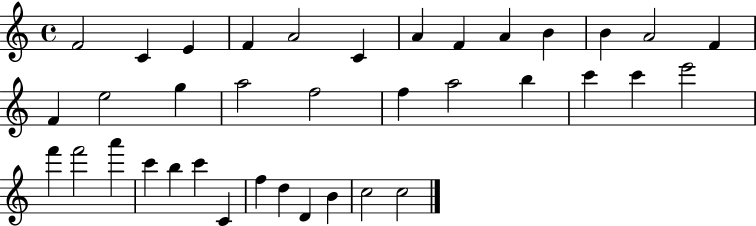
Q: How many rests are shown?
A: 0